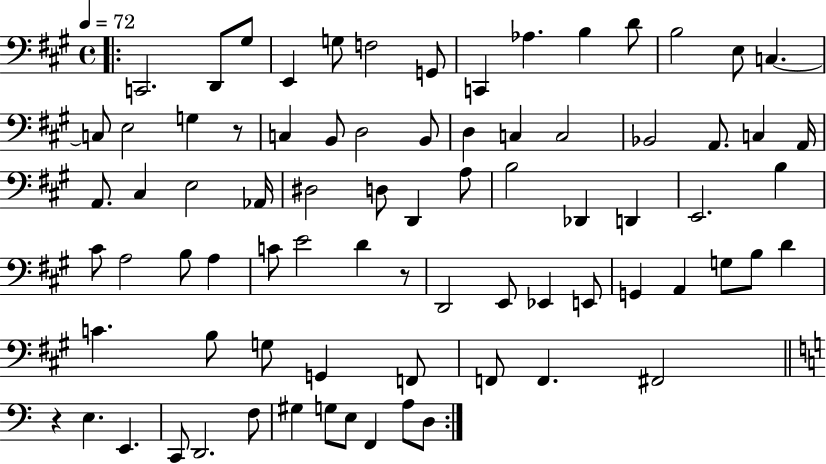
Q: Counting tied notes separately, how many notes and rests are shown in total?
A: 79